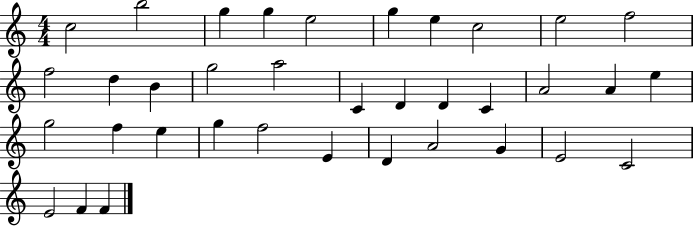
{
  \clef treble
  \numericTimeSignature
  \time 4/4
  \key c \major
  c''2 b''2 | g''4 g''4 e''2 | g''4 e''4 c''2 | e''2 f''2 | \break f''2 d''4 b'4 | g''2 a''2 | c'4 d'4 d'4 c'4 | a'2 a'4 e''4 | \break g''2 f''4 e''4 | g''4 f''2 e'4 | d'4 a'2 g'4 | e'2 c'2 | \break e'2 f'4 f'4 | \bar "|."
}